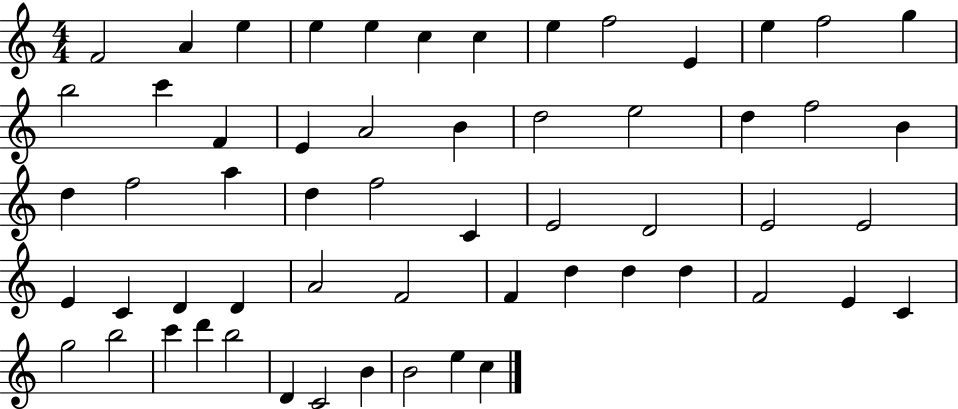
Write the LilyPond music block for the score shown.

{
  \clef treble
  \numericTimeSignature
  \time 4/4
  \key c \major
  f'2 a'4 e''4 | e''4 e''4 c''4 c''4 | e''4 f''2 e'4 | e''4 f''2 g''4 | \break b''2 c'''4 f'4 | e'4 a'2 b'4 | d''2 e''2 | d''4 f''2 b'4 | \break d''4 f''2 a''4 | d''4 f''2 c'4 | e'2 d'2 | e'2 e'2 | \break e'4 c'4 d'4 d'4 | a'2 f'2 | f'4 d''4 d''4 d''4 | f'2 e'4 c'4 | \break g''2 b''2 | c'''4 d'''4 b''2 | d'4 c'2 b'4 | b'2 e''4 c''4 | \break \bar "|."
}